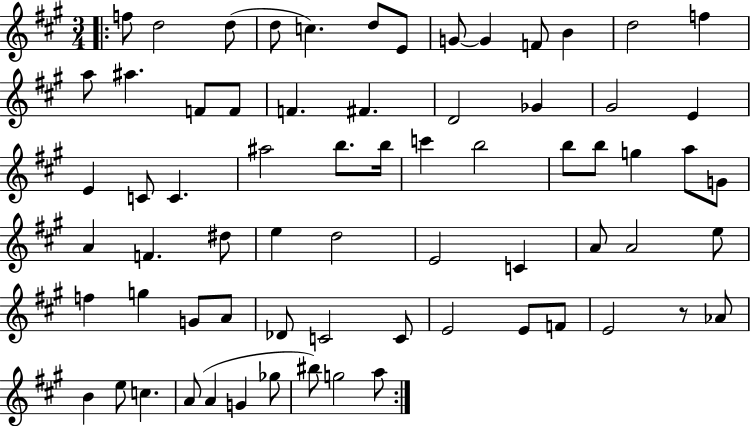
F5/e D5/h D5/e D5/e C5/q. D5/e E4/e G4/e G4/q F4/e B4/q D5/h F5/q A5/e A#5/q. F4/e F4/e F4/q. F#4/q. D4/h Gb4/q G#4/h E4/q E4/q C4/e C4/q. A#5/h B5/e. B5/s C6/q B5/h B5/e B5/e G5/q A5/e G4/e A4/q F4/q. D#5/e E5/q D5/h E4/h C4/q A4/e A4/h E5/e F5/q G5/q G4/e A4/e Db4/e C4/h C4/e E4/h E4/e F4/e E4/h R/e Ab4/e B4/q E5/e C5/q. A4/e A4/q G4/q Gb5/e B#5/e G5/h A5/e